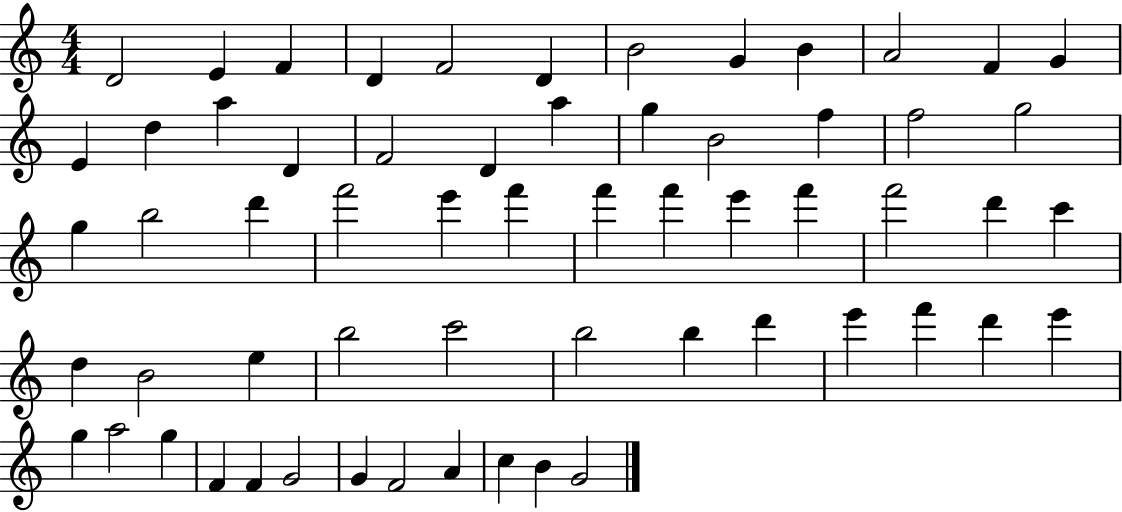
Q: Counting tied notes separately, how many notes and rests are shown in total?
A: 61